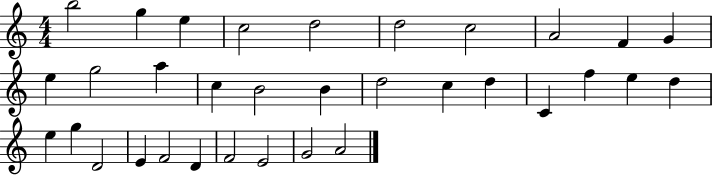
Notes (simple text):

B5/h G5/q E5/q C5/h D5/h D5/h C5/h A4/h F4/q G4/q E5/q G5/h A5/q C5/q B4/h B4/q D5/h C5/q D5/q C4/q F5/q E5/q D5/q E5/q G5/q D4/h E4/q F4/h D4/q F4/h E4/h G4/h A4/h